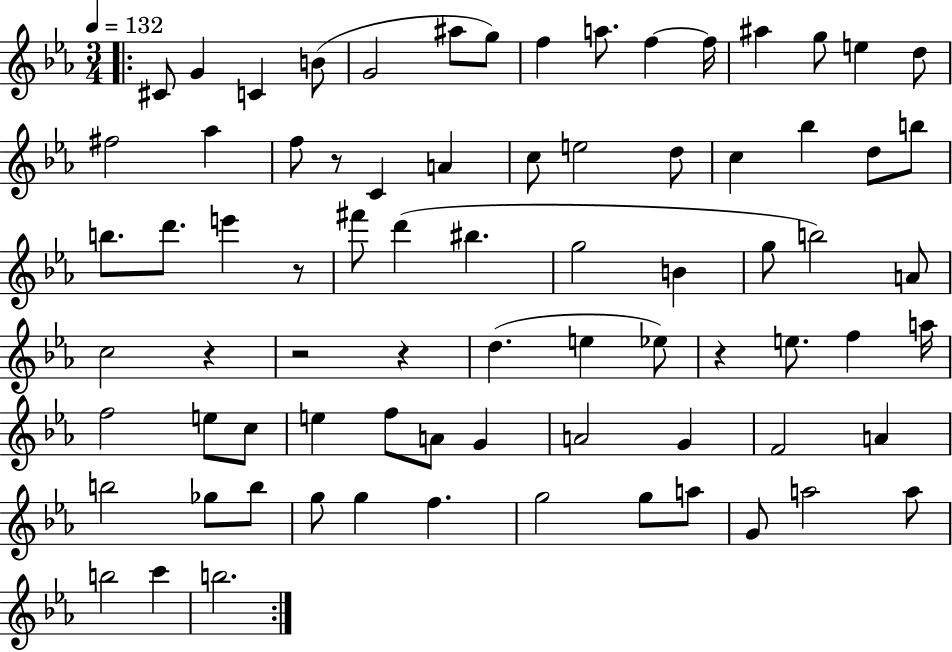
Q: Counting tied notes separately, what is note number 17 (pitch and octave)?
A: Ab5